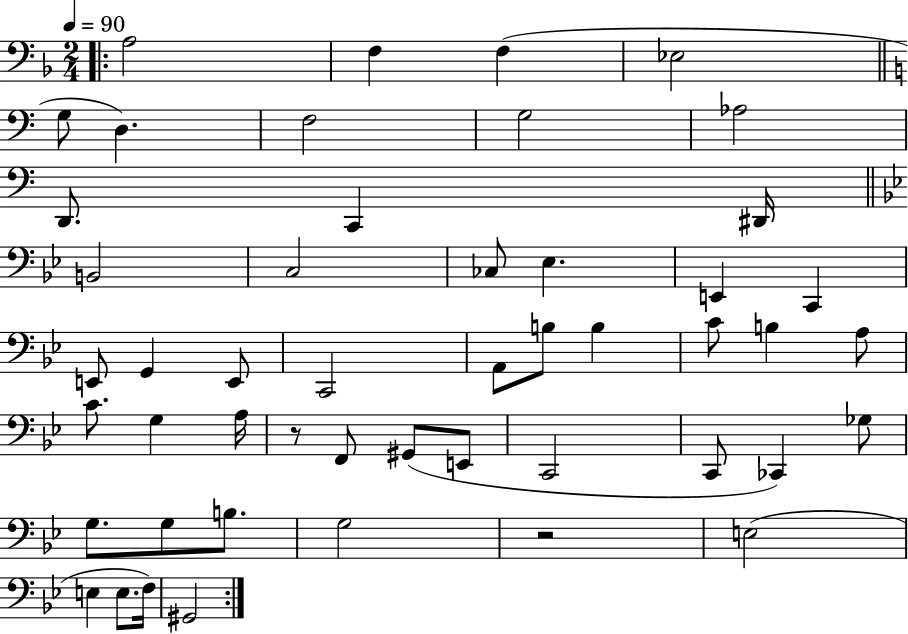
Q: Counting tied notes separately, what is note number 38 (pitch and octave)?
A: Gb3